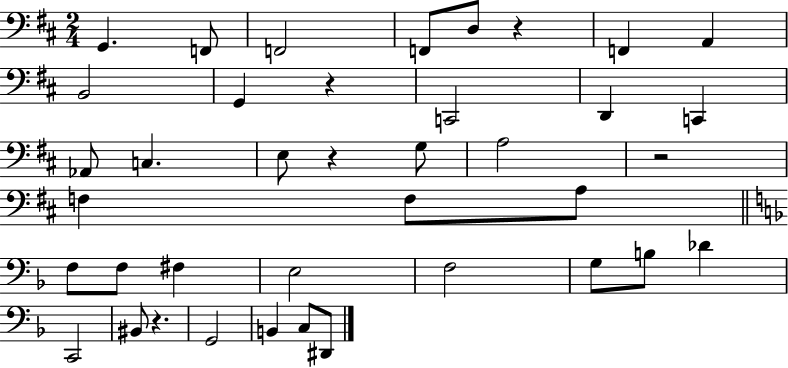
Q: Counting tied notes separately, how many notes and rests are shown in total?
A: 39